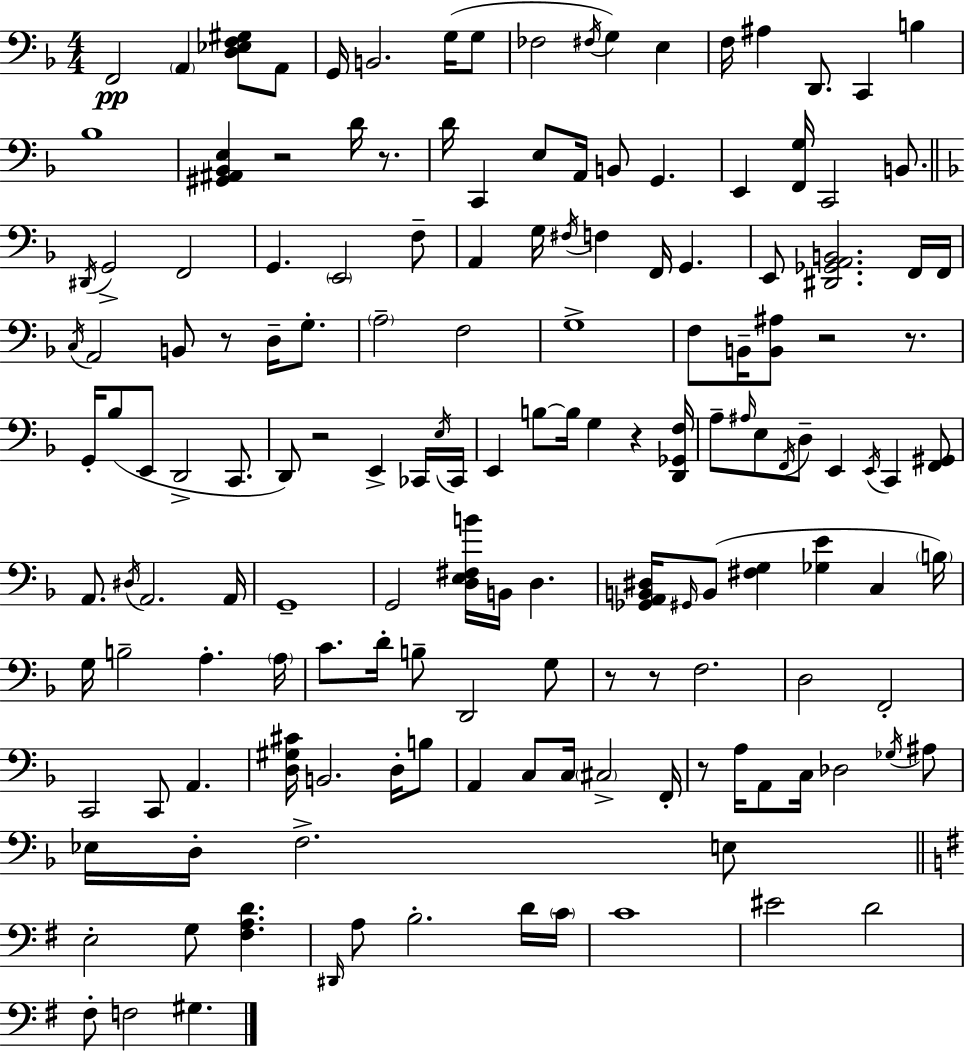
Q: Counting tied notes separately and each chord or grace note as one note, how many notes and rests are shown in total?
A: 155